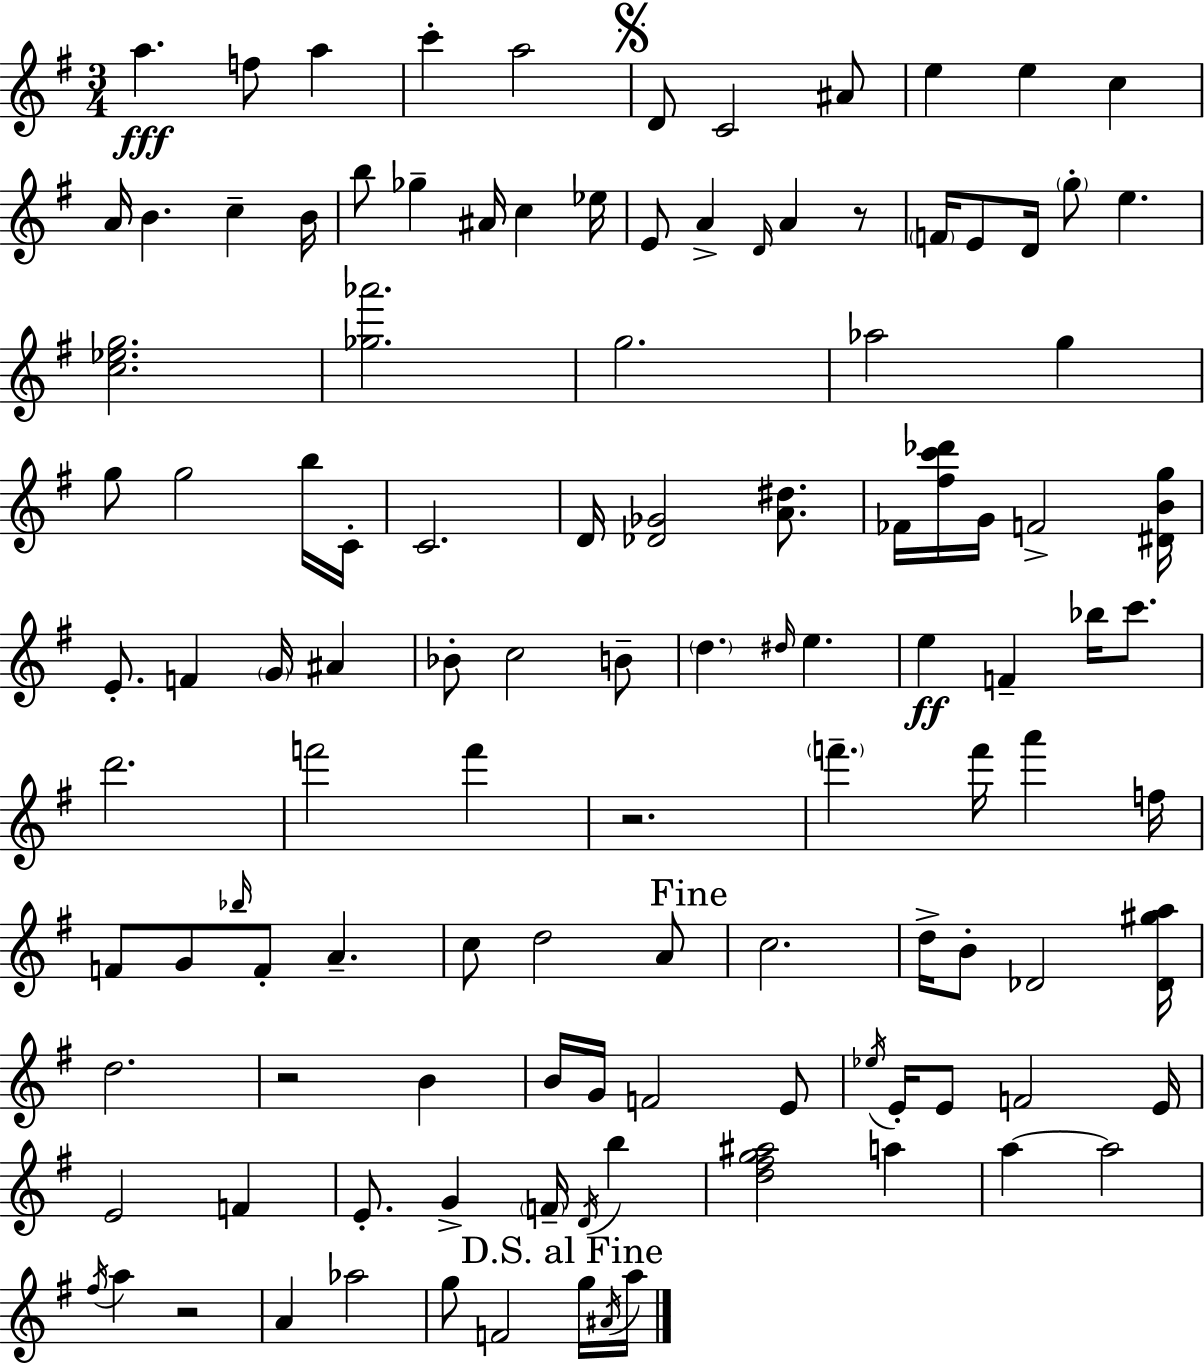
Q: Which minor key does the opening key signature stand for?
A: E minor